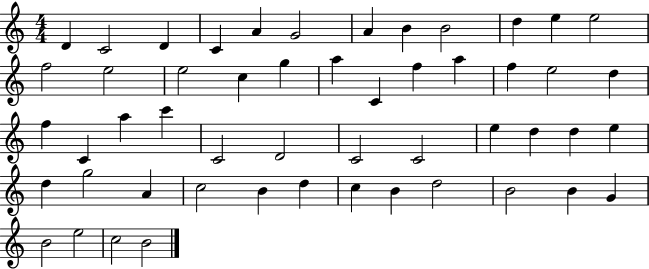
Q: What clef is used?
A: treble